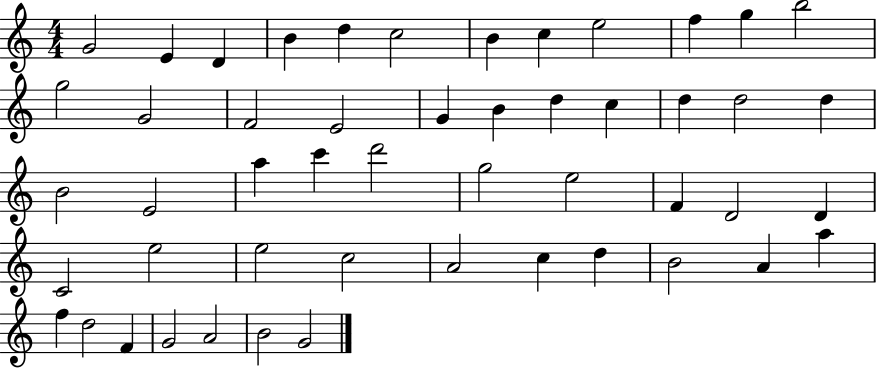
G4/h E4/q D4/q B4/q D5/q C5/h B4/q C5/q E5/h F5/q G5/q B5/h G5/h G4/h F4/h E4/h G4/q B4/q D5/q C5/q D5/q D5/h D5/q B4/h E4/h A5/q C6/q D6/h G5/h E5/h F4/q D4/h D4/q C4/h E5/h E5/h C5/h A4/h C5/q D5/q B4/h A4/q A5/q F5/q D5/h F4/q G4/h A4/h B4/h G4/h